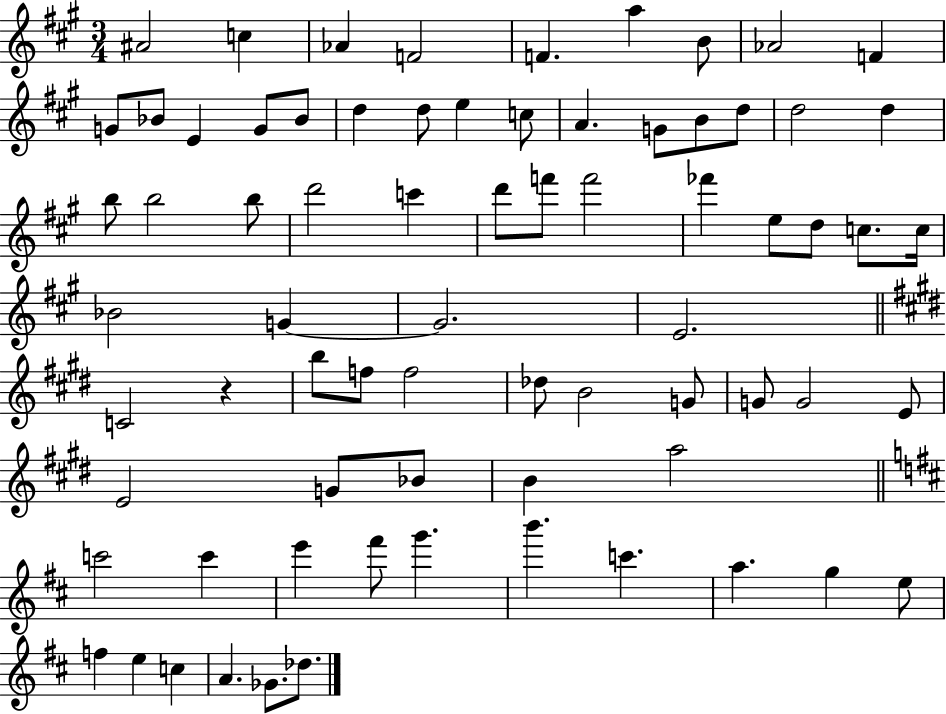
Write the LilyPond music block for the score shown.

{
  \clef treble
  \numericTimeSignature
  \time 3/4
  \key a \major
  ais'2 c''4 | aes'4 f'2 | f'4. a''4 b'8 | aes'2 f'4 | \break g'8 bes'8 e'4 g'8 bes'8 | d''4 d''8 e''4 c''8 | a'4. g'8 b'8 d''8 | d''2 d''4 | \break b''8 b''2 b''8 | d'''2 c'''4 | d'''8 f'''8 f'''2 | fes'''4 e''8 d''8 c''8. c''16 | \break bes'2 g'4~ | g'2. | e'2. | \bar "||" \break \key e \major c'2 r4 | b''8 f''8 f''2 | des''8 b'2 g'8 | g'8 g'2 e'8 | \break e'2 g'8 bes'8 | b'4 a''2 | \bar "||" \break \key d \major c'''2 c'''4 | e'''4 fis'''8 g'''4. | b'''4. c'''4. | a''4. g''4 e''8 | \break f''4 e''4 c''4 | a'4. ges'8. des''8. | \bar "|."
}